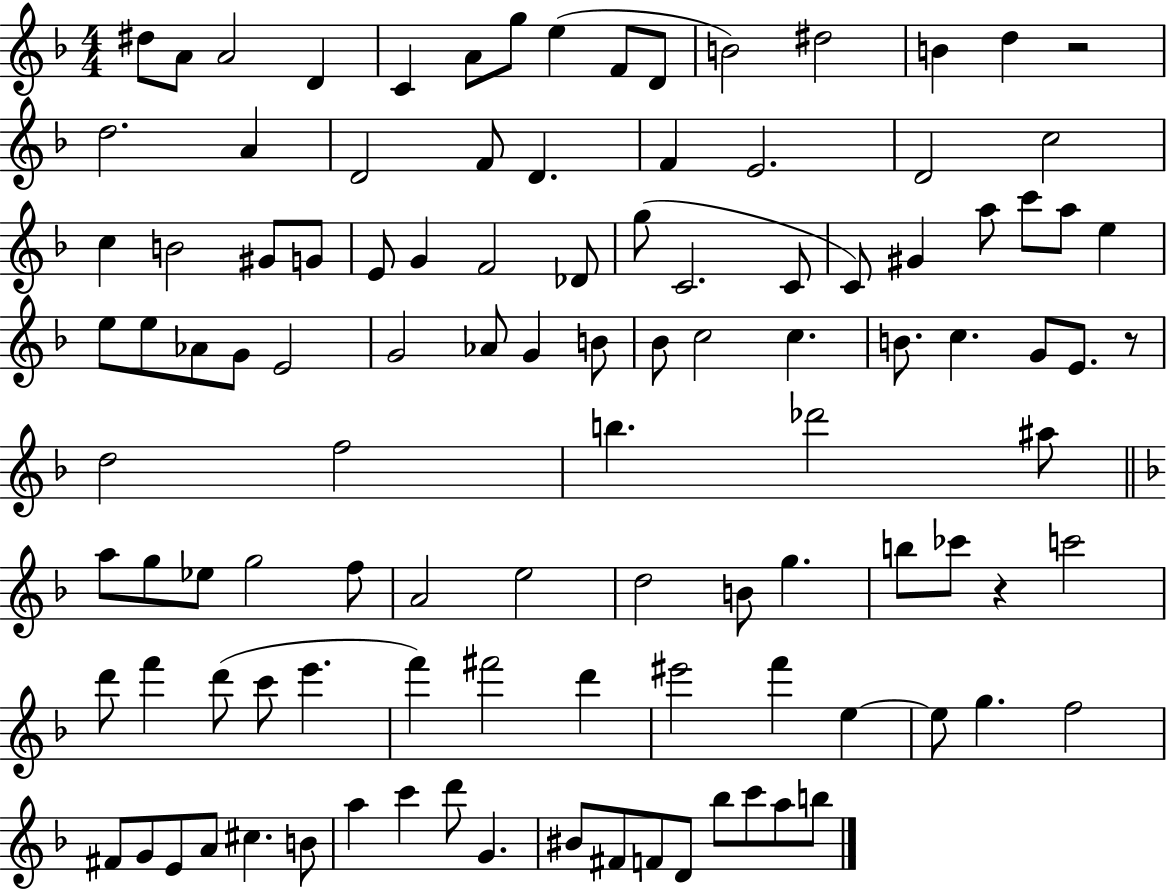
D#5/e A4/e A4/h D4/q C4/q A4/e G5/e E5/q F4/e D4/e B4/h D#5/h B4/q D5/q R/h D5/h. A4/q D4/h F4/e D4/q. F4/q E4/h. D4/h C5/h C5/q B4/h G#4/e G4/e E4/e G4/q F4/h Db4/e G5/e C4/h. C4/e C4/e G#4/q A5/e C6/e A5/e E5/q E5/e E5/e Ab4/e G4/e E4/h G4/h Ab4/e G4/q B4/e Bb4/e C5/h C5/q. B4/e. C5/q. G4/e E4/e. R/e D5/h F5/h B5/q. Db6/h A#5/e A5/e G5/e Eb5/e G5/h F5/e A4/h E5/h D5/h B4/e G5/q. B5/e Cb6/e R/q C6/h D6/e F6/q D6/e C6/e E6/q. F6/q F#6/h D6/q E#6/h F6/q E5/q E5/e G5/q. F5/h F#4/e G4/e E4/e A4/e C#5/q. B4/e A5/q C6/q D6/e G4/q. B#4/e F#4/e F4/e D4/e Bb5/e C6/e A5/e B5/e